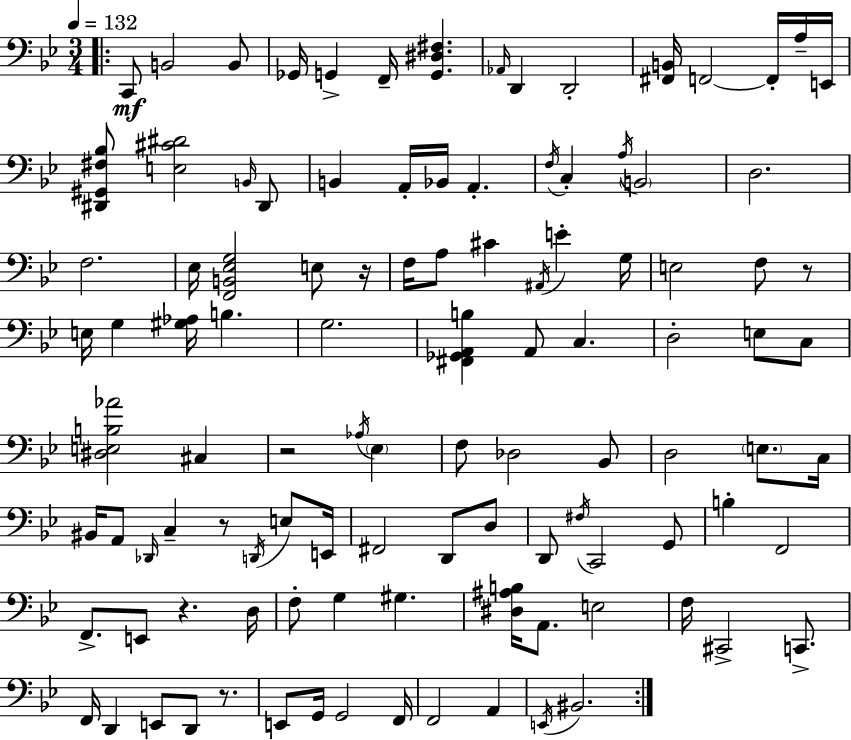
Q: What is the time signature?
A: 3/4